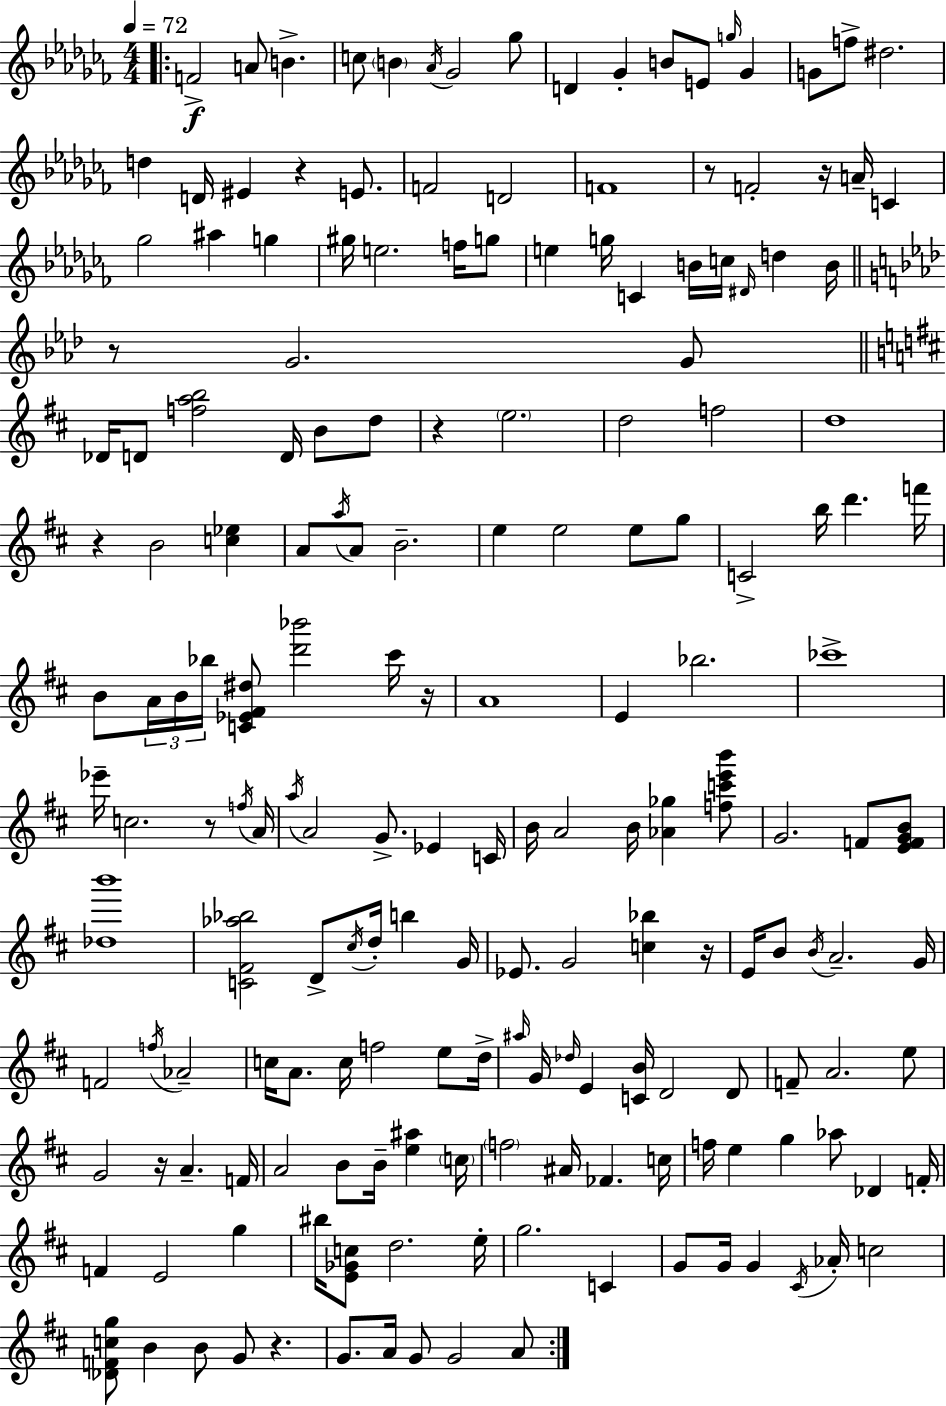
F4/h A4/e B4/q. C5/e B4/q {Ab4/s} Gb4/h Gb5/e D4/q Gb4/q B4/e E4/e {G5/s} Gb4/q G4/e F5/e D#5/h. D5/q D4/s E#4/q R/q E4/e. F4/h D4/h F4/w R/e F4/h R/s A4/s C4/q Gb5/h A#5/q G5/q G#5/s E5/h. F5/s G5/e E5/q G5/s C4/q B4/s C5/s {D#4/s} D5/q B4/s R/e G4/h. G4/e Db4/s D4/e [F5,A5,B5]/h D4/s B4/e D5/e R/q E5/h. D5/h F5/h D5/w R/q B4/h [C5,Eb5]/q A4/e {A5/s} A4/e B4/h. E5/q E5/h E5/e G5/e C4/h B5/s D6/q. F6/s B4/e 3(A4/s B4/s Bb5/s) [C4,Eb4,F#4,D#5]/e [D6,Bb6]/h C#6/s R/s A4/w E4/q Bb5/h. Cb6/w Eb6/s C5/h. R/e {F5/s} A4/s {A5/s} A4/h G4/e. Eb4/q C4/s B4/s A4/h B4/s [Ab4,Gb5]/q [F5,C6,E6,B6]/e G4/h. F4/e [E4,F4,G4,B4]/e [Db5,B6]/w [C4,F#4,Ab5,Bb5]/h D4/e {C#5/s} D5/s B5/q G4/s Eb4/e. G4/h [C5,Bb5]/q R/s E4/s B4/e {B4/s} A4/h. G4/s F4/h {F5/s} Ab4/h C5/s A4/e. C5/s F5/h E5/e D5/s {A#5/s} G4/s {Db5/s} E4/q [C4,B4]/s D4/h D4/e F4/e A4/h. E5/e G4/h R/s A4/q. F4/s A4/h B4/e B4/s [E5,A#5]/q C5/s F5/h A#4/s Fb4/q. C5/s F5/s E5/q G5/q Ab5/e Db4/q F4/s F4/q E4/h G5/q B#5/s [E4,Gb4,C5]/e D5/h. E5/s G5/h. C4/q G4/e G4/s G4/q {C#4/s} Ab4/s C5/h [Db4,F4,C5,G5]/e B4/q B4/e G4/e R/q. G4/e. A4/s G4/e G4/h A4/e